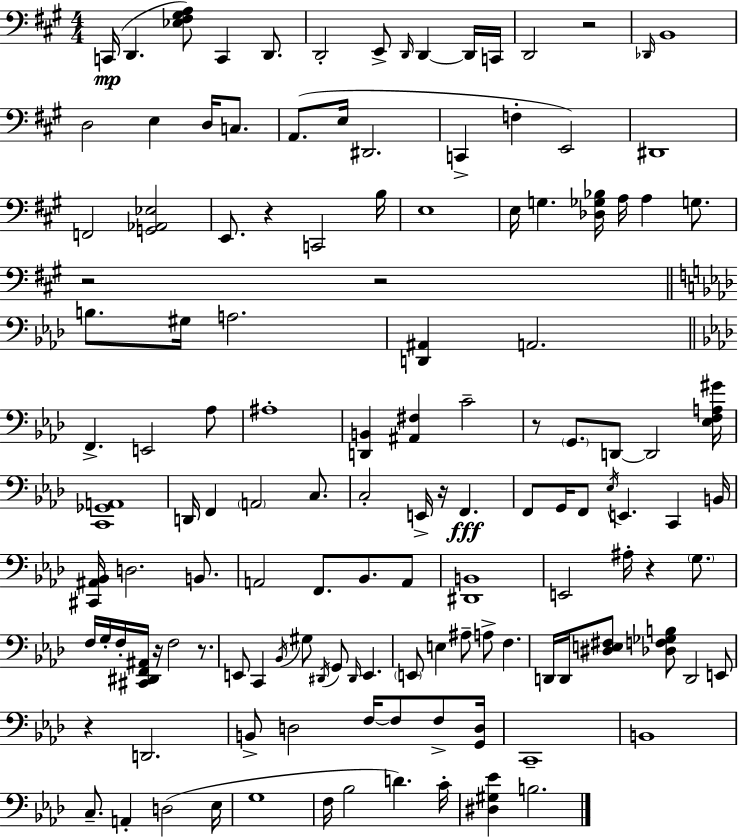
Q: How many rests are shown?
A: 10